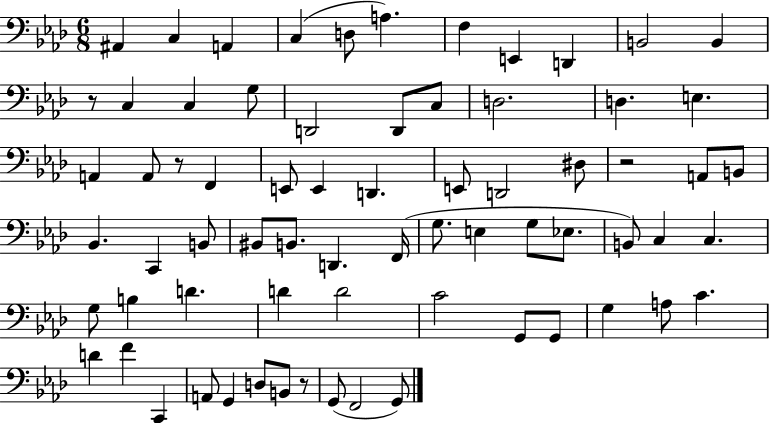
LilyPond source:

{
  \clef bass
  \numericTimeSignature
  \time 6/8
  \key aes \major
  ais,4 c4 a,4 | c4( d8 a4.) | f4 e,4 d,4 | b,2 b,4 | \break r8 c4 c4 g8 | d,2 d,8 c8 | d2. | d4. e4. | \break a,4 a,8 r8 f,4 | e,8 e,4 d,4. | e,8 d,2 dis8 | r2 a,8 b,8 | \break bes,4. c,4 b,8 | bis,8 b,8. d,4. f,16( | g8. e4 g8 ees8. | b,8) c4 c4. | \break g8 b4 d'4. | d'4 d'2 | c'2 g,8 g,8 | g4 a8 c'4. | \break d'4 f'4 c,4 | a,8 g,4 d8 b,8 r8 | g,8( f,2 g,8) | \bar "|."
}